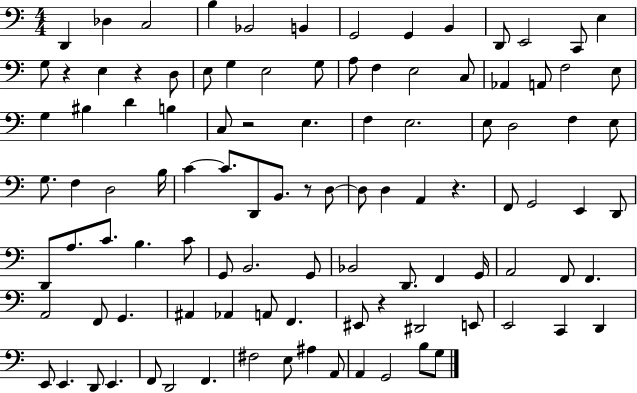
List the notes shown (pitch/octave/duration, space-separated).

D2/q Db3/q C3/h B3/q Bb2/h B2/q G2/h G2/q B2/q D2/e E2/h C2/e E3/q G3/e R/q E3/q R/q D3/e E3/e G3/q E3/h G3/e A3/e F3/q E3/h C3/e Ab2/q A2/e F3/h E3/e G3/q B#3/q D4/q B3/q C3/e R/h E3/q. F3/q E3/h. E3/e D3/h F3/q E3/e G3/e. F3/q D3/h B3/s C4/q C4/e. D2/e B2/e. R/e D3/e D3/e D3/q A2/q R/q. F2/e G2/h E2/q D2/e D2/e A3/e. C4/e. B3/q. C4/e G2/e B2/h. G2/e Bb2/h D2/e. F2/q G2/s A2/h F2/e F2/q. A2/h F2/e G2/q. A#2/q Ab2/q A2/e F2/q. E#2/e R/q D#2/h E2/e E2/h C2/q D2/q E2/e E2/q. D2/e E2/q. F2/e D2/h F2/q. F#3/h E3/e A#3/q A2/e A2/q G2/h B3/e G3/e